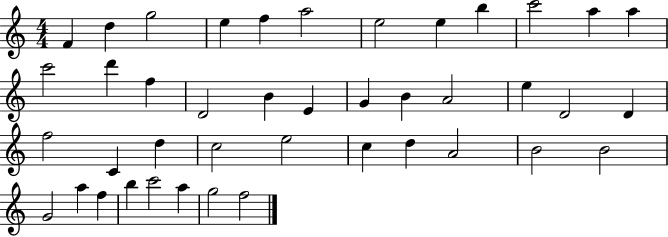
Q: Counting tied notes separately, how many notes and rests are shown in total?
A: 42